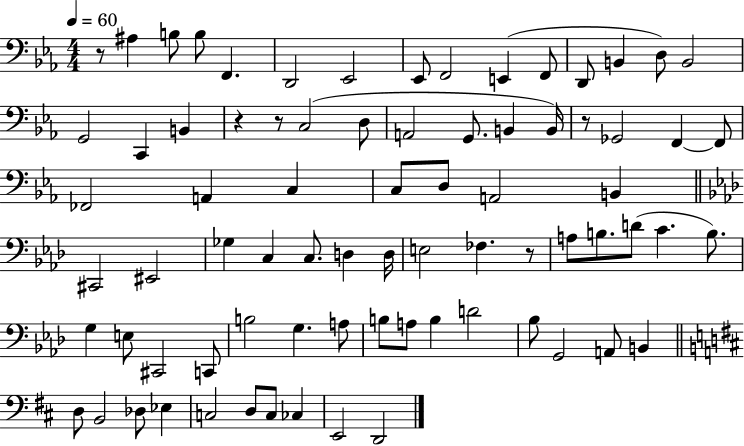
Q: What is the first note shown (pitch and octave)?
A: A#3